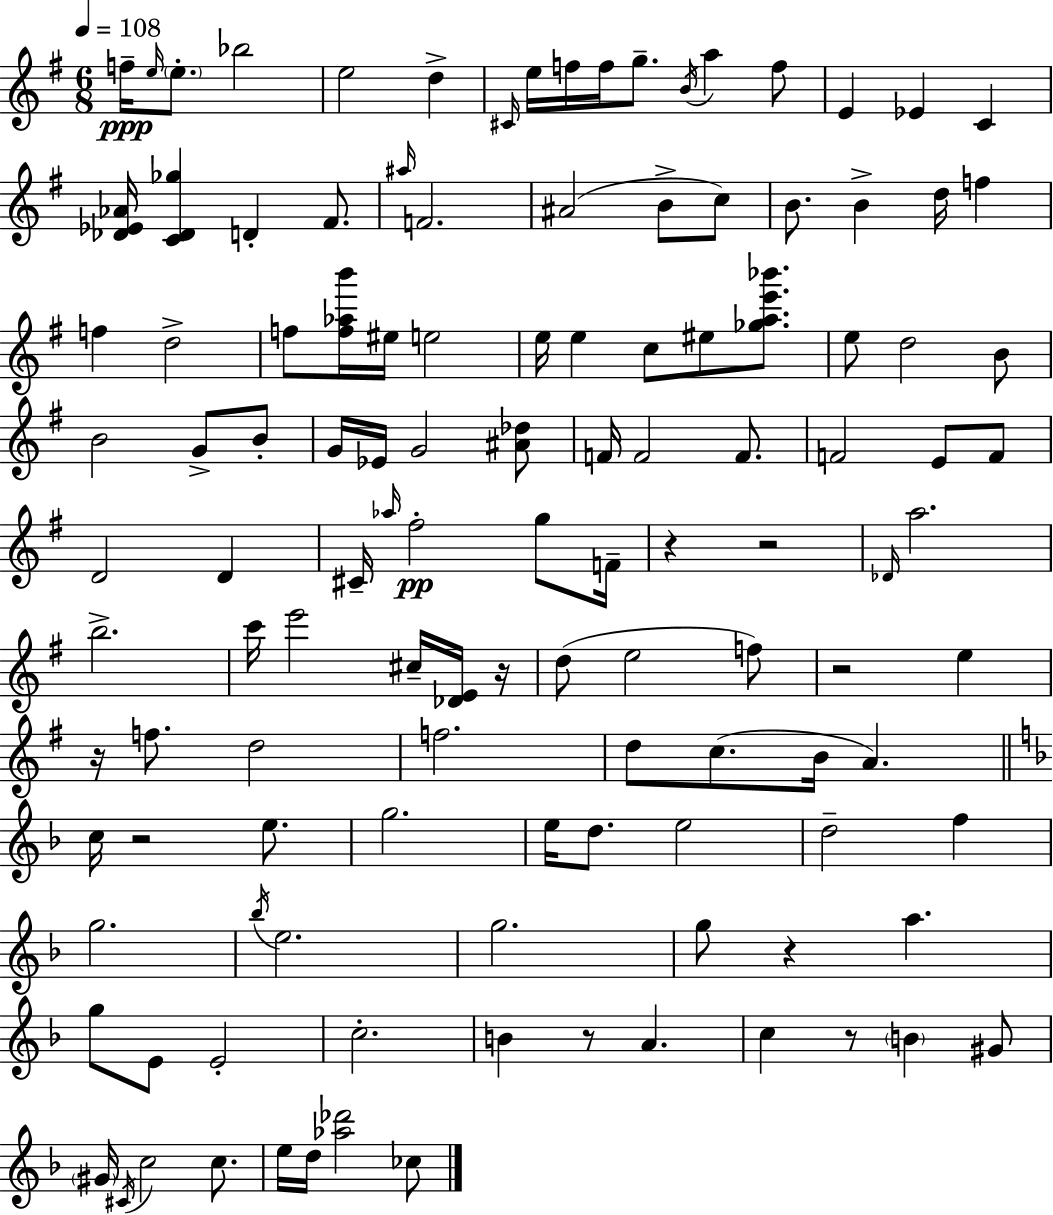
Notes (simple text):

F5/s {E5/s} E5/e. Bb5/h E5/h D5/q {C#4/s} E5/s F5/s F5/s G5/e. {B4/s} A5/q F5/e E4/q Eb4/q C4/q [Db4,Eb4,Ab4]/s [C4,Db4,Gb5]/q D4/q F#4/e. {A#5/s} F4/h. A#4/h B4/e C5/e B4/e. B4/q D5/s F5/q F5/q D5/h F5/e [F5,Ab5,B6]/s E#5/s E5/h E5/s E5/q C5/e E#5/e [Gb5,A5,E6,Bb6]/e. E5/e D5/h B4/e B4/h G4/e B4/e G4/s Eb4/s G4/h [A#4,Db5]/e F4/s F4/h F4/e. F4/h E4/e F4/e D4/h D4/q C#4/s {Ab5/s} F#5/h G5/e F4/s R/q R/h {Db4/s} A5/h. B5/h. C6/s E6/h C#5/s [Db4,E4]/s R/s D5/e E5/h F5/e R/h E5/q R/s F5/e. D5/h F5/h. D5/e C5/e. B4/s A4/q. C5/s R/h E5/e. G5/h. E5/s D5/e. E5/h D5/h F5/q G5/h. {Bb5/s} E5/h. G5/h. G5/e R/q A5/q. G5/e E4/e E4/h C5/h. B4/q R/e A4/q. C5/q R/e B4/q G#4/e G#4/s {C#4/s} C5/h C5/e. E5/s D5/s [Ab5,Db6]/h Cb5/e